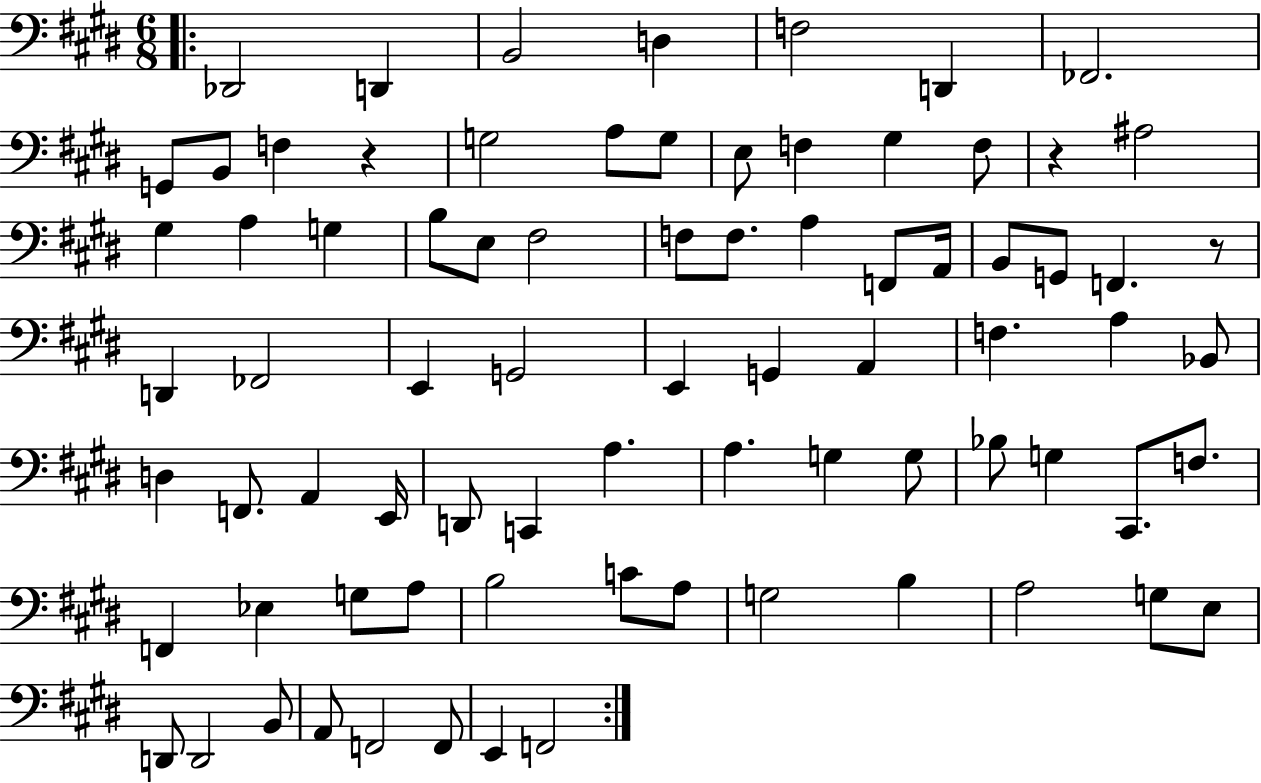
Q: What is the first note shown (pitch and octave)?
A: Db2